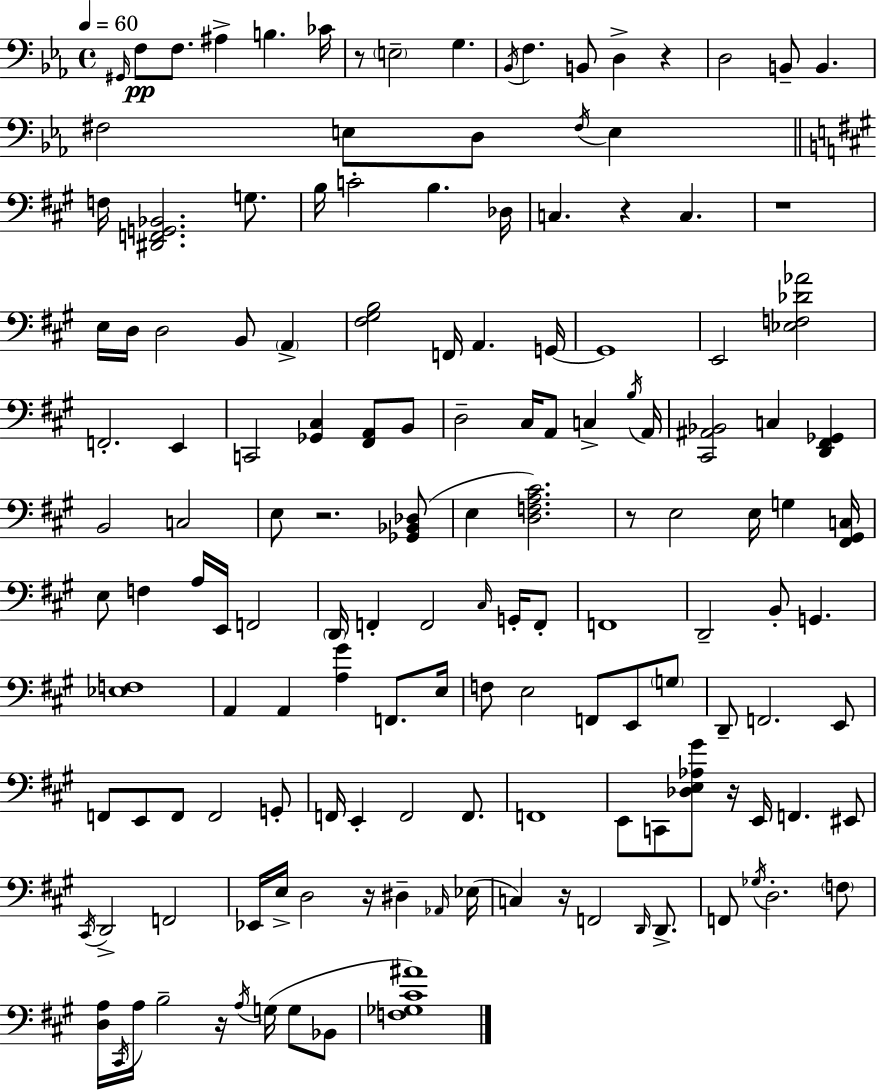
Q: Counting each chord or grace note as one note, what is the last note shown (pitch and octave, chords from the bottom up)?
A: [F3,Gb3,C#4,A#4]